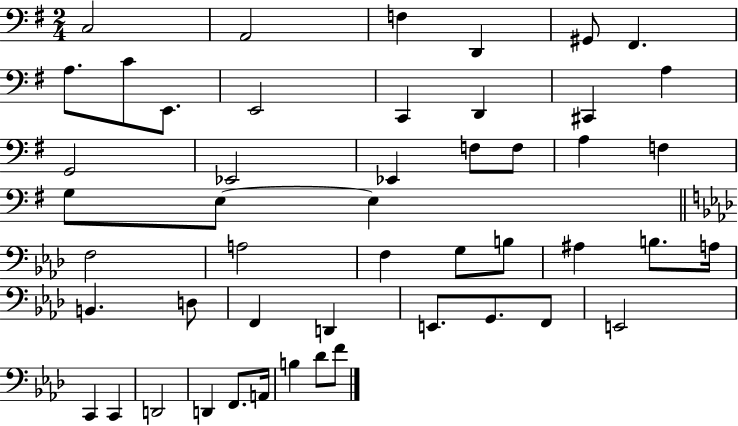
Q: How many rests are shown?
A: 0